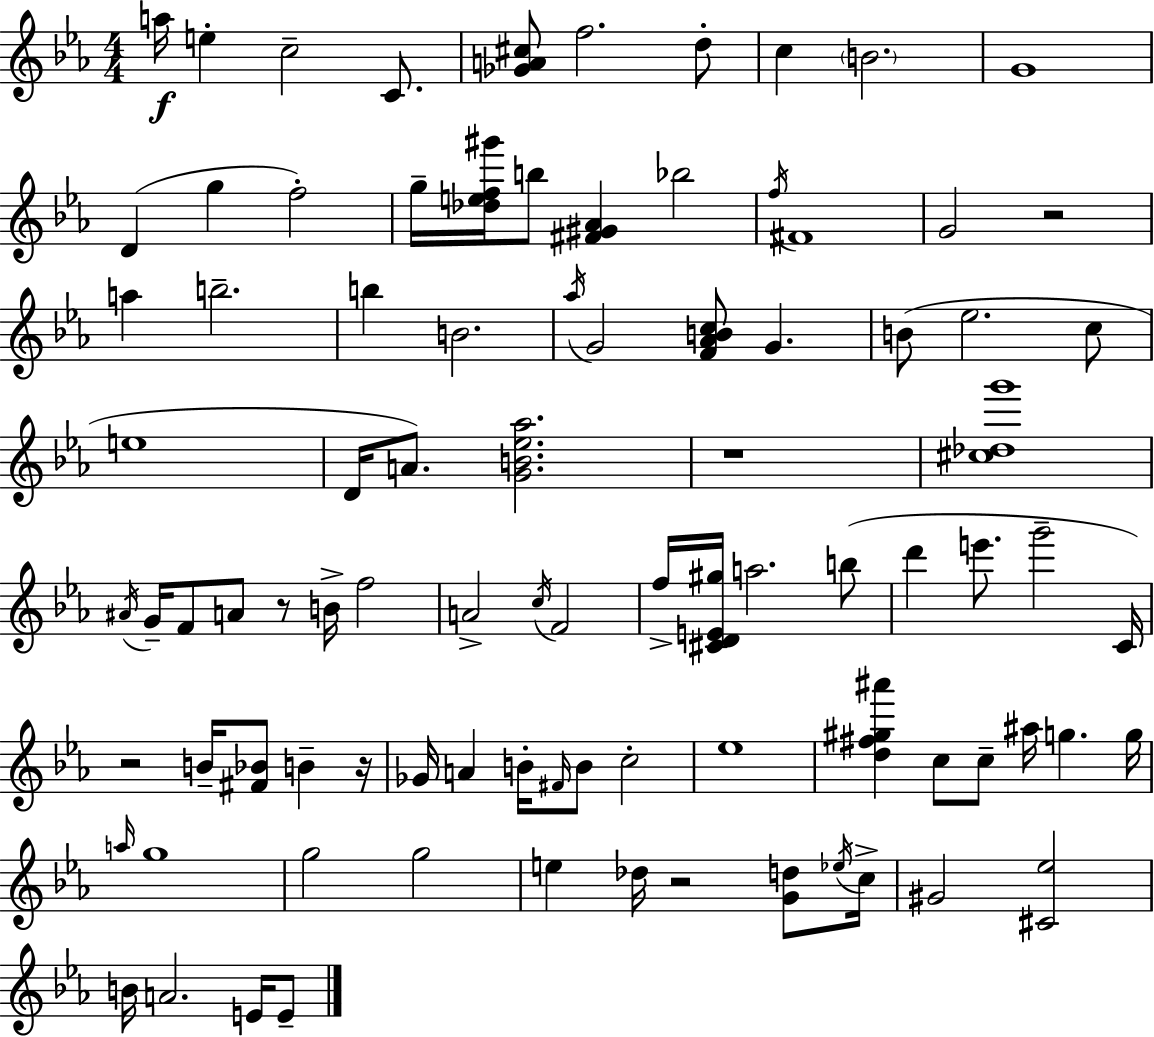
{
  \clef treble
  \numericTimeSignature
  \time 4/4
  \key ees \major
  a''16\f e''4-. c''2-- c'8. | <ges' a' cis''>8 f''2. d''8-. | c''4 \parenthesize b'2. | g'1 | \break d'4( g''4 f''2-.) | g''16-- <des'' e'' f'' gis'''>16 b''8 <fis' gis' aes'>4 bes''2 | \acciaccatura { f''16 } fis'1 | g'2 r2 | \break a''4 b''2.-- | b''4 b'2. | \acciaccatura { aes''16 } g'2 <f' aes' b' c''>8 g'4. | b'8( ees''2. c''8 | \break e''1 | d'16 a'8.) <g' b' ees'' aes''>2. | r1 | <cis'' des'' g'''>1 | \break \acciaccatura { ais'16 } g'16-- f'8 a'8 r8 b'16-> f''2 | a'2-> \acciaccatura { c''16 } f'2 | f''16-> <cis' d' e' gis''>16 a''2. b''8( | d'''4 e'''8. g'''2-- c'16) | \break r2 b'16-- <fis' bes'>8 b'4-- r16 | ges'16 a'4 b'16-. \grace { fis'16 } b'8 c''2-. | ees''1 | <d'' fis'' gis'' ais'''>4 c''8 c''8-- ais''16 g''4. g''16 | \break \grace { a''16 } g''1 | g''2 g''2 | e''4 des''16 r2 <g' d''>8 \acciaccatura { ees''16 } c''16-> | gis'2 <cis' ees''>2 | \break b'16 a'2. e'16 e'8-- | \bar "|."
}